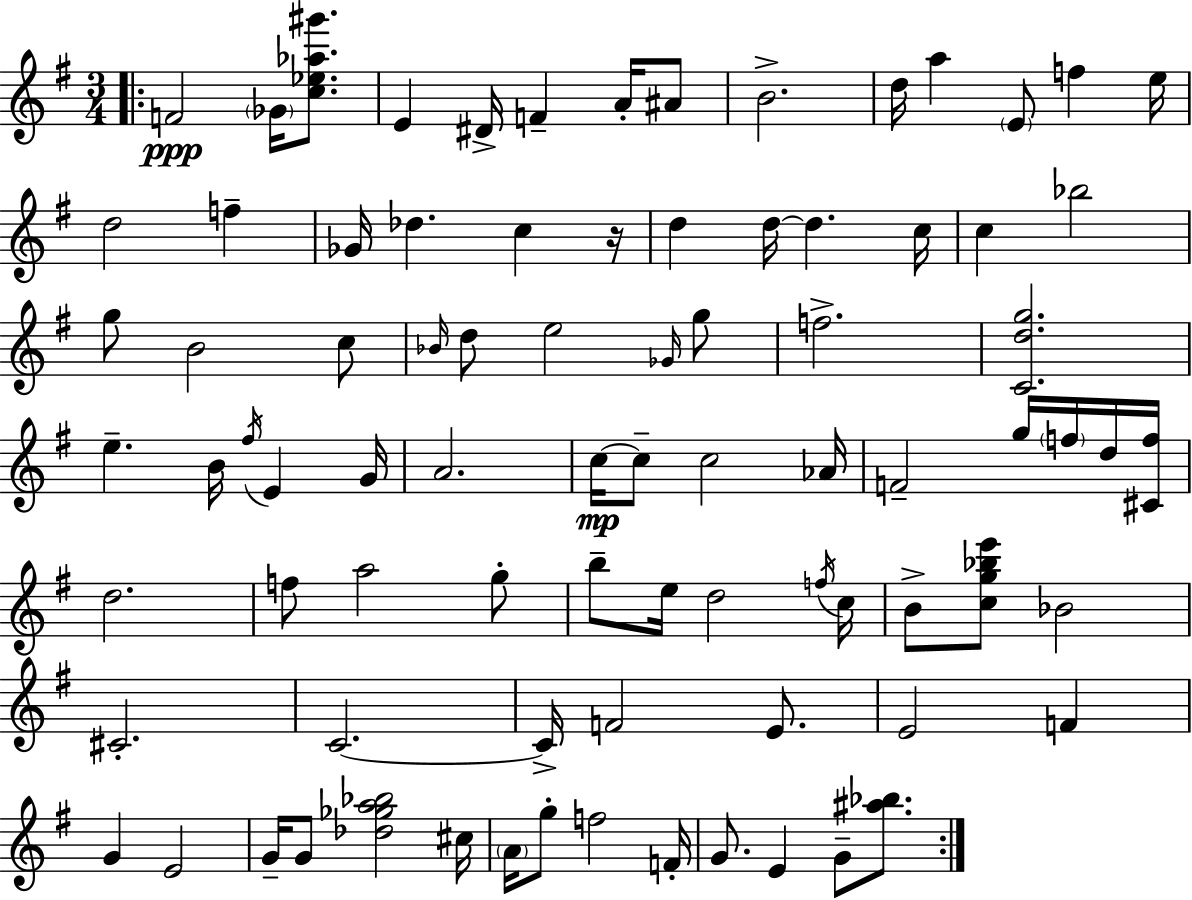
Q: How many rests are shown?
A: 1